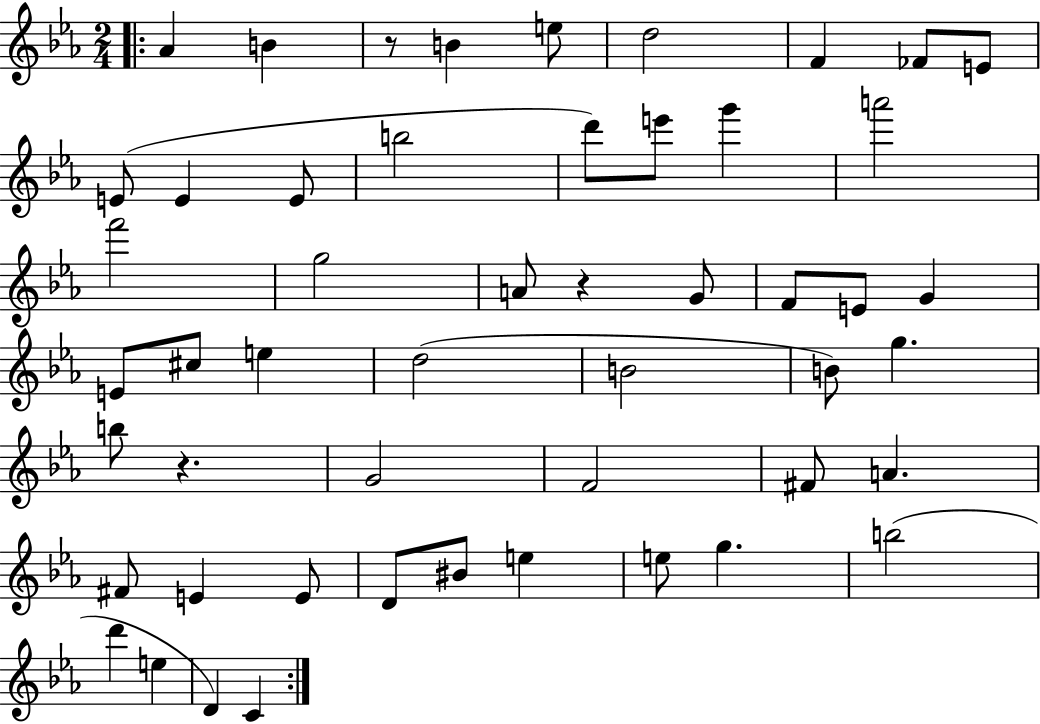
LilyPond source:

{
  \clef treble
  \numericTimeSignature
  \time 2/4
  \key ees \major
  \repeat volta 2 { \bar ".|:" aes'4 b'4 | r8 b'4 e''8 | d''2 | f'4 fes'8 e'8 | \break e'8( e'4 e'8 | b''2 | d'''8) e'''8 g'''4 | a'''2 | \break f'''2 | g''2 | a'8 r4 g'8 | f'8 e'8 g'4 | \break e'8 cis''8 e''4 | d''2( | b'2 | b'8) g''4. | \break b''8 r4. | g'2 | f'2 | fis'8 a'4. | \break fis'8 e'4 e'8 | d'8 bis'8 e''4 | e''8 g''4. | b''2( | \break d'''4 e''4 | d'4) c'4 | }
}